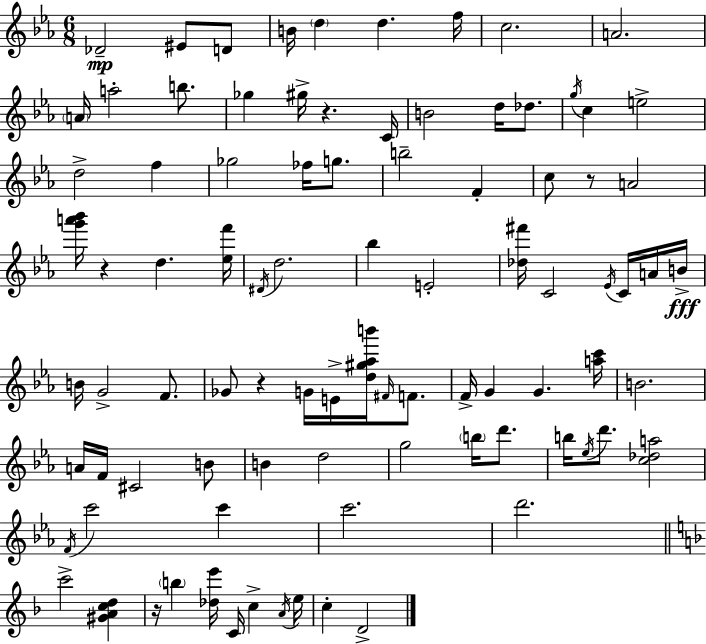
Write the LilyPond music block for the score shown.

{
  \clef treble
  \numericTimeSignature
  \time 6/8
  \key c \minor
  des'2--\mp eis'8 d'8 | b'16 \parenthesize d''4 d''4. f''16 | c''2. | a'2. | \break \parenthesize a'16 a''2-. b''8. | ges''4 gis''16-> r4. c'16 | b'2 d''16 des''8. | \acciaccatura { g''16 } c''4 e''2-> | \break d''2-> f''4 | ges''2 fes''16 g''8. | b''2-- f'4-. | c''8 r8 a'2 | \break <g''' a''' bes'''>16 r4 d''4. <ees'' f'''>16 | \acciaccatura { dis'16 } d''2. | bes''4 e'2-. | <des'' fis'''>16 c'2 \acciaccatura { ees'16 } c'16 a'16 b'16->\fff | \break b'16 g'2-> f'8. | ges'8 r4 g'16 e'16-> <d'' gis'' aes'' b'''>16 \grace { fis'16 } f'8. | f'16-> g'4 g'4. <a'' c'''>16 | b'2. | \break a'16 f'16 cis'2 b'8 | b'4 d''2 | g''2 \parenthesize b''16 d'''8. | b''16 \acciaccatura { ees''16 } d'''8. <c'' des'' a''>2 | \break \acciaccatura { f'16 } c'''2 c'''4 | c'''2. | d'''2. | \bar "||" \break \key d \minor c'''2-> <gis' a' c'' d''>4 | r16 \parenthesize b''4 <des'' e'''>16 c'16 c''4-> \acciaccatura { a'16 } e''16 | c''4-. d'2-> | \bar "|."
}